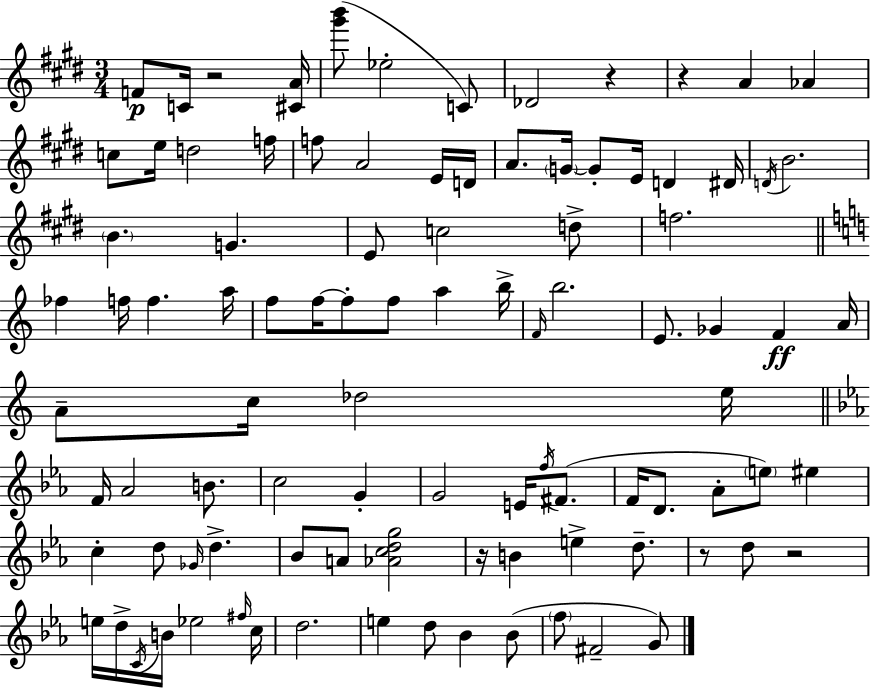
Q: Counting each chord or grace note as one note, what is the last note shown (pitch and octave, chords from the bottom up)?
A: G4